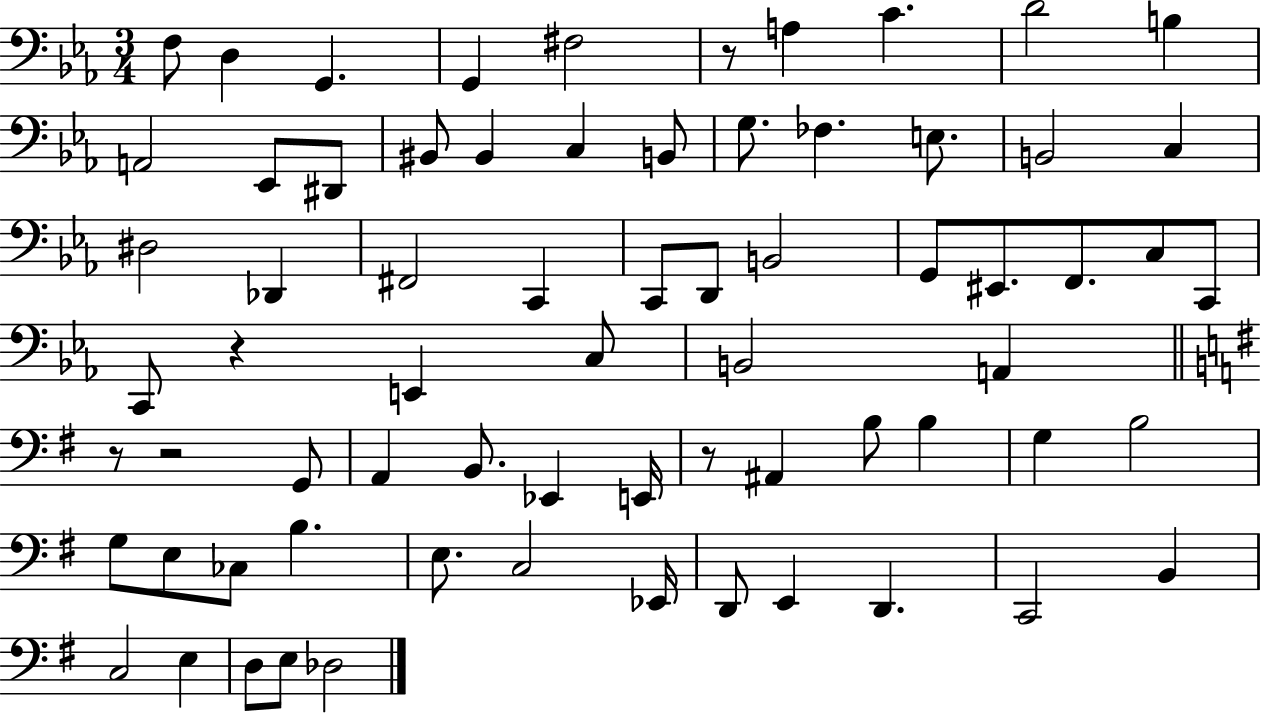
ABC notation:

X:1
T:
M:3/4
L:1/8
K:Eb clef=bass
F, D,2 G,,3 | G,,2 ^F,4 | z =A,2 C3 | D4 =B,2 |
=A,,4 E,, ^D,, | ^B,, ^B,,2 C,2 =B,, | G,3/2 _F,3 =E,3/2 | =B,,4 C,2 |
^D,4 _D,,2 | ^F,,4 C,,2 | C,, D,, =B,,4 | G,, ^E,,3/2 F,,3/2 C, C,, |
C,, z2 =E,,2 C, | =B,,4 =A,,2 ||
K:Em clef=bass
z z4 G,, | A,,2 B,,3/2 _E,,2 =E,,/2 | z ^A,,2 B, B,2 | G,2 B,4 |
G, E, _C, B,3 | E,3/2 C,4 _E,,/2 | D,, E,,2 D,,3 | C,,4 B,,2 |
C,4 E,2 | D, E, _D,4 |]